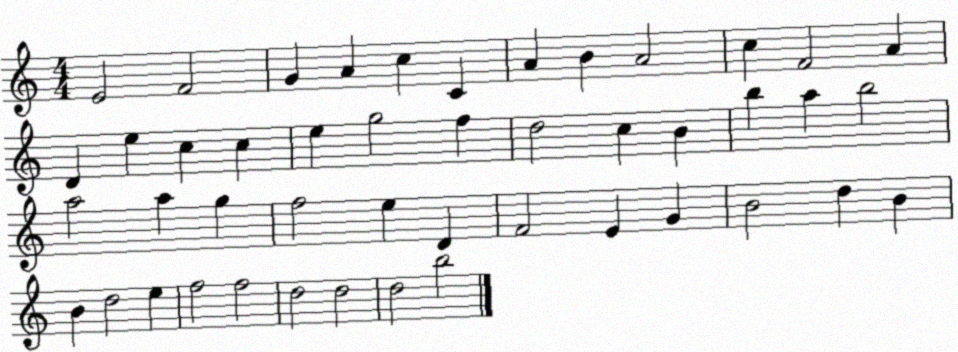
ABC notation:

X:1
T:
M:4/4
L:1/8
K:C
E4 F4 | G2 A2 c2 C2 | A2 B2 A4 | c2 F4 A2 |
D2 e2 c2 c2 | e2 g4 f2 | d4 c2 B2 | b2 a2 b4 |
a4 a2 g2 | f4 e2 D2 | F4 E2 G2 | B4 d2 B2 |
B2 d4 e2 | f4 f4 | d4 d4 | d4 b4 |]